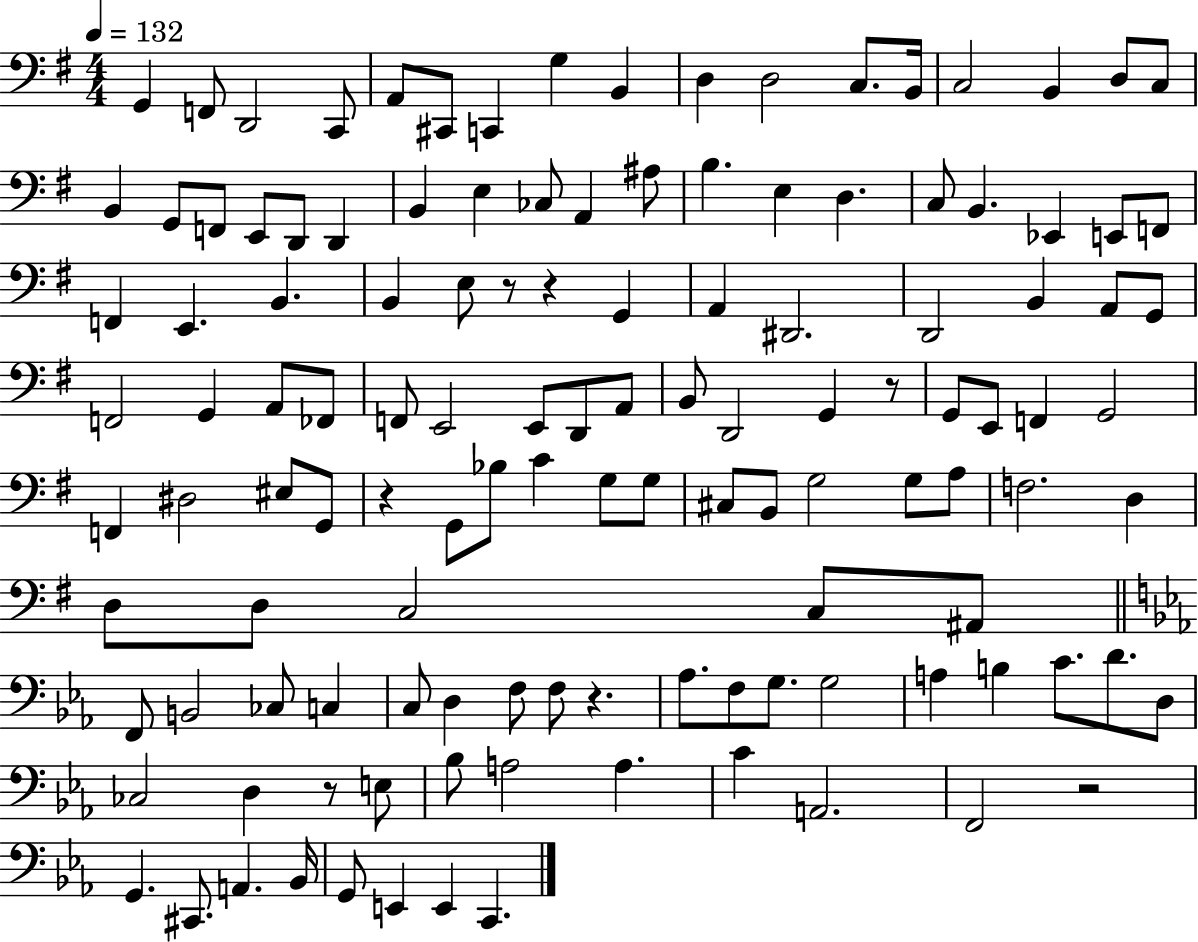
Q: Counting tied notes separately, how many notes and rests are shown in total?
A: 126